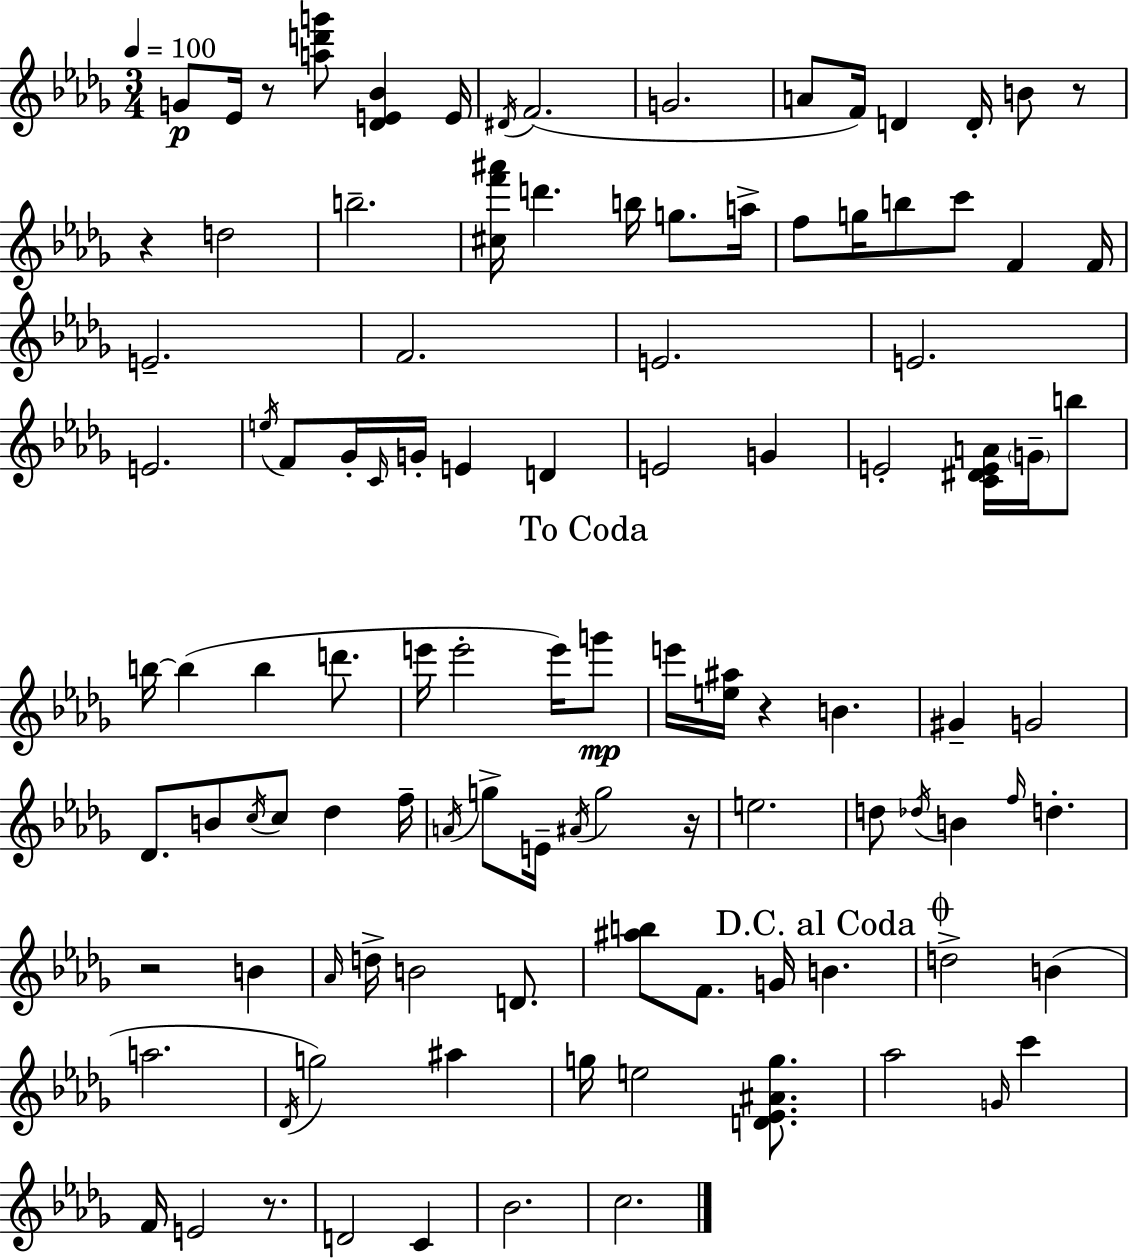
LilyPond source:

{
  \clef treble
  \numericTimeSignature
  \time 3/4
  \key bes \minor
  \tempo 4 = 100
  g'8\p ees'16 r8 <a'' d''' g'''>8 <des' e' bes'>4 e'16 | \acciaccatura { dis'16 } f'2.( | g'2. | a'8 f'16) d'4 d'16-. b'8 r8 | \break r4 d''2 | b''2.-- | <cis'' f''' ais'''>16 d'''4. b''16 g''8. a''16-> | f''8 g''16 b''8 c'''8 f'4 f'16 | \break e'2.-- | f'2. | e'2. | e'2. | \break e'2. | \acciaccatura { e''16 } f'8 ges'16-. \grace { c'16 } g'16-. e'4 d'4 | e'2 g'4 | e'2-. <c' dis' e' a'>16 \parenthesize g'16-- b''8 | \break b''16~ b''4( b''4 d'''8. | e'''16 e'''2-. e'''16) g'''8\mp | \once \override Score.RehearsalMark.break-visibility = #begin-of-line-invisible \once \override Score.RehearsalMark.self-alignment-X = #RIGHT \mark "To Coda" e'''16 <e'' ais''>16 r4 b'4. | gis'4-- g'2 | \break des'8. b'8 \acciaccatura { c''16 } c''8 des''4 f''16-- | \acciaccatura { a'16 } g''8-> e'16-- \acciaccatura { ais'16 } g''2 r16 | e''2. | d''8 \acciaccatura { des''16 } b'4 \grace { f''16 } d''4.-. | \break r2 b'4 | \grace { aes'16 } d''16-> b'2 d'8. | <ais'' b''>8 f'8. g'16 b'4. | \once \override Score.RehearsalMark.break-visibility = #begin-of-line-invisible \once \override Score.RehearsalMark.self-alignment-X = #RIGHT \mark "D.C. al Coda" <>^\markup { \musicglyph "scripts.coda" } d''2-> b'4( | \break a''2. | \acciaccatura { des'16 }) g''2 ais''4 | g''16 e''2 <d' ees' ais' g''>8. | aes''2 \grace { g'16 } c'''4 | \break f'16 e'2 r8. | d'2 c'4 | bes'2. | c''2. | \break \bar "|."
}